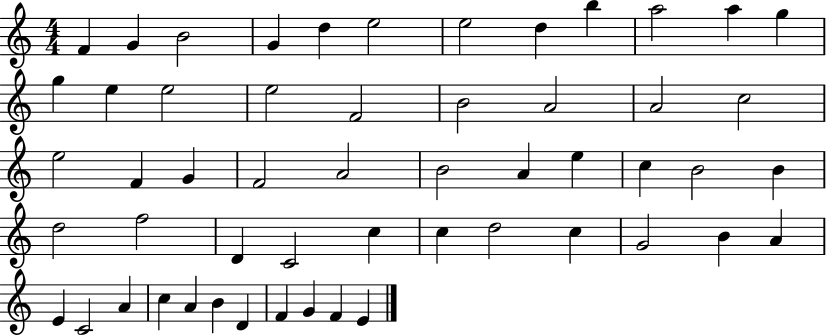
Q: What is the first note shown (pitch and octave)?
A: F4